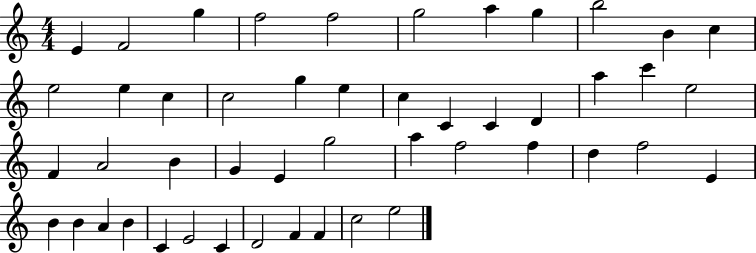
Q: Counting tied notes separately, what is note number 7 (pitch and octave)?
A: A5